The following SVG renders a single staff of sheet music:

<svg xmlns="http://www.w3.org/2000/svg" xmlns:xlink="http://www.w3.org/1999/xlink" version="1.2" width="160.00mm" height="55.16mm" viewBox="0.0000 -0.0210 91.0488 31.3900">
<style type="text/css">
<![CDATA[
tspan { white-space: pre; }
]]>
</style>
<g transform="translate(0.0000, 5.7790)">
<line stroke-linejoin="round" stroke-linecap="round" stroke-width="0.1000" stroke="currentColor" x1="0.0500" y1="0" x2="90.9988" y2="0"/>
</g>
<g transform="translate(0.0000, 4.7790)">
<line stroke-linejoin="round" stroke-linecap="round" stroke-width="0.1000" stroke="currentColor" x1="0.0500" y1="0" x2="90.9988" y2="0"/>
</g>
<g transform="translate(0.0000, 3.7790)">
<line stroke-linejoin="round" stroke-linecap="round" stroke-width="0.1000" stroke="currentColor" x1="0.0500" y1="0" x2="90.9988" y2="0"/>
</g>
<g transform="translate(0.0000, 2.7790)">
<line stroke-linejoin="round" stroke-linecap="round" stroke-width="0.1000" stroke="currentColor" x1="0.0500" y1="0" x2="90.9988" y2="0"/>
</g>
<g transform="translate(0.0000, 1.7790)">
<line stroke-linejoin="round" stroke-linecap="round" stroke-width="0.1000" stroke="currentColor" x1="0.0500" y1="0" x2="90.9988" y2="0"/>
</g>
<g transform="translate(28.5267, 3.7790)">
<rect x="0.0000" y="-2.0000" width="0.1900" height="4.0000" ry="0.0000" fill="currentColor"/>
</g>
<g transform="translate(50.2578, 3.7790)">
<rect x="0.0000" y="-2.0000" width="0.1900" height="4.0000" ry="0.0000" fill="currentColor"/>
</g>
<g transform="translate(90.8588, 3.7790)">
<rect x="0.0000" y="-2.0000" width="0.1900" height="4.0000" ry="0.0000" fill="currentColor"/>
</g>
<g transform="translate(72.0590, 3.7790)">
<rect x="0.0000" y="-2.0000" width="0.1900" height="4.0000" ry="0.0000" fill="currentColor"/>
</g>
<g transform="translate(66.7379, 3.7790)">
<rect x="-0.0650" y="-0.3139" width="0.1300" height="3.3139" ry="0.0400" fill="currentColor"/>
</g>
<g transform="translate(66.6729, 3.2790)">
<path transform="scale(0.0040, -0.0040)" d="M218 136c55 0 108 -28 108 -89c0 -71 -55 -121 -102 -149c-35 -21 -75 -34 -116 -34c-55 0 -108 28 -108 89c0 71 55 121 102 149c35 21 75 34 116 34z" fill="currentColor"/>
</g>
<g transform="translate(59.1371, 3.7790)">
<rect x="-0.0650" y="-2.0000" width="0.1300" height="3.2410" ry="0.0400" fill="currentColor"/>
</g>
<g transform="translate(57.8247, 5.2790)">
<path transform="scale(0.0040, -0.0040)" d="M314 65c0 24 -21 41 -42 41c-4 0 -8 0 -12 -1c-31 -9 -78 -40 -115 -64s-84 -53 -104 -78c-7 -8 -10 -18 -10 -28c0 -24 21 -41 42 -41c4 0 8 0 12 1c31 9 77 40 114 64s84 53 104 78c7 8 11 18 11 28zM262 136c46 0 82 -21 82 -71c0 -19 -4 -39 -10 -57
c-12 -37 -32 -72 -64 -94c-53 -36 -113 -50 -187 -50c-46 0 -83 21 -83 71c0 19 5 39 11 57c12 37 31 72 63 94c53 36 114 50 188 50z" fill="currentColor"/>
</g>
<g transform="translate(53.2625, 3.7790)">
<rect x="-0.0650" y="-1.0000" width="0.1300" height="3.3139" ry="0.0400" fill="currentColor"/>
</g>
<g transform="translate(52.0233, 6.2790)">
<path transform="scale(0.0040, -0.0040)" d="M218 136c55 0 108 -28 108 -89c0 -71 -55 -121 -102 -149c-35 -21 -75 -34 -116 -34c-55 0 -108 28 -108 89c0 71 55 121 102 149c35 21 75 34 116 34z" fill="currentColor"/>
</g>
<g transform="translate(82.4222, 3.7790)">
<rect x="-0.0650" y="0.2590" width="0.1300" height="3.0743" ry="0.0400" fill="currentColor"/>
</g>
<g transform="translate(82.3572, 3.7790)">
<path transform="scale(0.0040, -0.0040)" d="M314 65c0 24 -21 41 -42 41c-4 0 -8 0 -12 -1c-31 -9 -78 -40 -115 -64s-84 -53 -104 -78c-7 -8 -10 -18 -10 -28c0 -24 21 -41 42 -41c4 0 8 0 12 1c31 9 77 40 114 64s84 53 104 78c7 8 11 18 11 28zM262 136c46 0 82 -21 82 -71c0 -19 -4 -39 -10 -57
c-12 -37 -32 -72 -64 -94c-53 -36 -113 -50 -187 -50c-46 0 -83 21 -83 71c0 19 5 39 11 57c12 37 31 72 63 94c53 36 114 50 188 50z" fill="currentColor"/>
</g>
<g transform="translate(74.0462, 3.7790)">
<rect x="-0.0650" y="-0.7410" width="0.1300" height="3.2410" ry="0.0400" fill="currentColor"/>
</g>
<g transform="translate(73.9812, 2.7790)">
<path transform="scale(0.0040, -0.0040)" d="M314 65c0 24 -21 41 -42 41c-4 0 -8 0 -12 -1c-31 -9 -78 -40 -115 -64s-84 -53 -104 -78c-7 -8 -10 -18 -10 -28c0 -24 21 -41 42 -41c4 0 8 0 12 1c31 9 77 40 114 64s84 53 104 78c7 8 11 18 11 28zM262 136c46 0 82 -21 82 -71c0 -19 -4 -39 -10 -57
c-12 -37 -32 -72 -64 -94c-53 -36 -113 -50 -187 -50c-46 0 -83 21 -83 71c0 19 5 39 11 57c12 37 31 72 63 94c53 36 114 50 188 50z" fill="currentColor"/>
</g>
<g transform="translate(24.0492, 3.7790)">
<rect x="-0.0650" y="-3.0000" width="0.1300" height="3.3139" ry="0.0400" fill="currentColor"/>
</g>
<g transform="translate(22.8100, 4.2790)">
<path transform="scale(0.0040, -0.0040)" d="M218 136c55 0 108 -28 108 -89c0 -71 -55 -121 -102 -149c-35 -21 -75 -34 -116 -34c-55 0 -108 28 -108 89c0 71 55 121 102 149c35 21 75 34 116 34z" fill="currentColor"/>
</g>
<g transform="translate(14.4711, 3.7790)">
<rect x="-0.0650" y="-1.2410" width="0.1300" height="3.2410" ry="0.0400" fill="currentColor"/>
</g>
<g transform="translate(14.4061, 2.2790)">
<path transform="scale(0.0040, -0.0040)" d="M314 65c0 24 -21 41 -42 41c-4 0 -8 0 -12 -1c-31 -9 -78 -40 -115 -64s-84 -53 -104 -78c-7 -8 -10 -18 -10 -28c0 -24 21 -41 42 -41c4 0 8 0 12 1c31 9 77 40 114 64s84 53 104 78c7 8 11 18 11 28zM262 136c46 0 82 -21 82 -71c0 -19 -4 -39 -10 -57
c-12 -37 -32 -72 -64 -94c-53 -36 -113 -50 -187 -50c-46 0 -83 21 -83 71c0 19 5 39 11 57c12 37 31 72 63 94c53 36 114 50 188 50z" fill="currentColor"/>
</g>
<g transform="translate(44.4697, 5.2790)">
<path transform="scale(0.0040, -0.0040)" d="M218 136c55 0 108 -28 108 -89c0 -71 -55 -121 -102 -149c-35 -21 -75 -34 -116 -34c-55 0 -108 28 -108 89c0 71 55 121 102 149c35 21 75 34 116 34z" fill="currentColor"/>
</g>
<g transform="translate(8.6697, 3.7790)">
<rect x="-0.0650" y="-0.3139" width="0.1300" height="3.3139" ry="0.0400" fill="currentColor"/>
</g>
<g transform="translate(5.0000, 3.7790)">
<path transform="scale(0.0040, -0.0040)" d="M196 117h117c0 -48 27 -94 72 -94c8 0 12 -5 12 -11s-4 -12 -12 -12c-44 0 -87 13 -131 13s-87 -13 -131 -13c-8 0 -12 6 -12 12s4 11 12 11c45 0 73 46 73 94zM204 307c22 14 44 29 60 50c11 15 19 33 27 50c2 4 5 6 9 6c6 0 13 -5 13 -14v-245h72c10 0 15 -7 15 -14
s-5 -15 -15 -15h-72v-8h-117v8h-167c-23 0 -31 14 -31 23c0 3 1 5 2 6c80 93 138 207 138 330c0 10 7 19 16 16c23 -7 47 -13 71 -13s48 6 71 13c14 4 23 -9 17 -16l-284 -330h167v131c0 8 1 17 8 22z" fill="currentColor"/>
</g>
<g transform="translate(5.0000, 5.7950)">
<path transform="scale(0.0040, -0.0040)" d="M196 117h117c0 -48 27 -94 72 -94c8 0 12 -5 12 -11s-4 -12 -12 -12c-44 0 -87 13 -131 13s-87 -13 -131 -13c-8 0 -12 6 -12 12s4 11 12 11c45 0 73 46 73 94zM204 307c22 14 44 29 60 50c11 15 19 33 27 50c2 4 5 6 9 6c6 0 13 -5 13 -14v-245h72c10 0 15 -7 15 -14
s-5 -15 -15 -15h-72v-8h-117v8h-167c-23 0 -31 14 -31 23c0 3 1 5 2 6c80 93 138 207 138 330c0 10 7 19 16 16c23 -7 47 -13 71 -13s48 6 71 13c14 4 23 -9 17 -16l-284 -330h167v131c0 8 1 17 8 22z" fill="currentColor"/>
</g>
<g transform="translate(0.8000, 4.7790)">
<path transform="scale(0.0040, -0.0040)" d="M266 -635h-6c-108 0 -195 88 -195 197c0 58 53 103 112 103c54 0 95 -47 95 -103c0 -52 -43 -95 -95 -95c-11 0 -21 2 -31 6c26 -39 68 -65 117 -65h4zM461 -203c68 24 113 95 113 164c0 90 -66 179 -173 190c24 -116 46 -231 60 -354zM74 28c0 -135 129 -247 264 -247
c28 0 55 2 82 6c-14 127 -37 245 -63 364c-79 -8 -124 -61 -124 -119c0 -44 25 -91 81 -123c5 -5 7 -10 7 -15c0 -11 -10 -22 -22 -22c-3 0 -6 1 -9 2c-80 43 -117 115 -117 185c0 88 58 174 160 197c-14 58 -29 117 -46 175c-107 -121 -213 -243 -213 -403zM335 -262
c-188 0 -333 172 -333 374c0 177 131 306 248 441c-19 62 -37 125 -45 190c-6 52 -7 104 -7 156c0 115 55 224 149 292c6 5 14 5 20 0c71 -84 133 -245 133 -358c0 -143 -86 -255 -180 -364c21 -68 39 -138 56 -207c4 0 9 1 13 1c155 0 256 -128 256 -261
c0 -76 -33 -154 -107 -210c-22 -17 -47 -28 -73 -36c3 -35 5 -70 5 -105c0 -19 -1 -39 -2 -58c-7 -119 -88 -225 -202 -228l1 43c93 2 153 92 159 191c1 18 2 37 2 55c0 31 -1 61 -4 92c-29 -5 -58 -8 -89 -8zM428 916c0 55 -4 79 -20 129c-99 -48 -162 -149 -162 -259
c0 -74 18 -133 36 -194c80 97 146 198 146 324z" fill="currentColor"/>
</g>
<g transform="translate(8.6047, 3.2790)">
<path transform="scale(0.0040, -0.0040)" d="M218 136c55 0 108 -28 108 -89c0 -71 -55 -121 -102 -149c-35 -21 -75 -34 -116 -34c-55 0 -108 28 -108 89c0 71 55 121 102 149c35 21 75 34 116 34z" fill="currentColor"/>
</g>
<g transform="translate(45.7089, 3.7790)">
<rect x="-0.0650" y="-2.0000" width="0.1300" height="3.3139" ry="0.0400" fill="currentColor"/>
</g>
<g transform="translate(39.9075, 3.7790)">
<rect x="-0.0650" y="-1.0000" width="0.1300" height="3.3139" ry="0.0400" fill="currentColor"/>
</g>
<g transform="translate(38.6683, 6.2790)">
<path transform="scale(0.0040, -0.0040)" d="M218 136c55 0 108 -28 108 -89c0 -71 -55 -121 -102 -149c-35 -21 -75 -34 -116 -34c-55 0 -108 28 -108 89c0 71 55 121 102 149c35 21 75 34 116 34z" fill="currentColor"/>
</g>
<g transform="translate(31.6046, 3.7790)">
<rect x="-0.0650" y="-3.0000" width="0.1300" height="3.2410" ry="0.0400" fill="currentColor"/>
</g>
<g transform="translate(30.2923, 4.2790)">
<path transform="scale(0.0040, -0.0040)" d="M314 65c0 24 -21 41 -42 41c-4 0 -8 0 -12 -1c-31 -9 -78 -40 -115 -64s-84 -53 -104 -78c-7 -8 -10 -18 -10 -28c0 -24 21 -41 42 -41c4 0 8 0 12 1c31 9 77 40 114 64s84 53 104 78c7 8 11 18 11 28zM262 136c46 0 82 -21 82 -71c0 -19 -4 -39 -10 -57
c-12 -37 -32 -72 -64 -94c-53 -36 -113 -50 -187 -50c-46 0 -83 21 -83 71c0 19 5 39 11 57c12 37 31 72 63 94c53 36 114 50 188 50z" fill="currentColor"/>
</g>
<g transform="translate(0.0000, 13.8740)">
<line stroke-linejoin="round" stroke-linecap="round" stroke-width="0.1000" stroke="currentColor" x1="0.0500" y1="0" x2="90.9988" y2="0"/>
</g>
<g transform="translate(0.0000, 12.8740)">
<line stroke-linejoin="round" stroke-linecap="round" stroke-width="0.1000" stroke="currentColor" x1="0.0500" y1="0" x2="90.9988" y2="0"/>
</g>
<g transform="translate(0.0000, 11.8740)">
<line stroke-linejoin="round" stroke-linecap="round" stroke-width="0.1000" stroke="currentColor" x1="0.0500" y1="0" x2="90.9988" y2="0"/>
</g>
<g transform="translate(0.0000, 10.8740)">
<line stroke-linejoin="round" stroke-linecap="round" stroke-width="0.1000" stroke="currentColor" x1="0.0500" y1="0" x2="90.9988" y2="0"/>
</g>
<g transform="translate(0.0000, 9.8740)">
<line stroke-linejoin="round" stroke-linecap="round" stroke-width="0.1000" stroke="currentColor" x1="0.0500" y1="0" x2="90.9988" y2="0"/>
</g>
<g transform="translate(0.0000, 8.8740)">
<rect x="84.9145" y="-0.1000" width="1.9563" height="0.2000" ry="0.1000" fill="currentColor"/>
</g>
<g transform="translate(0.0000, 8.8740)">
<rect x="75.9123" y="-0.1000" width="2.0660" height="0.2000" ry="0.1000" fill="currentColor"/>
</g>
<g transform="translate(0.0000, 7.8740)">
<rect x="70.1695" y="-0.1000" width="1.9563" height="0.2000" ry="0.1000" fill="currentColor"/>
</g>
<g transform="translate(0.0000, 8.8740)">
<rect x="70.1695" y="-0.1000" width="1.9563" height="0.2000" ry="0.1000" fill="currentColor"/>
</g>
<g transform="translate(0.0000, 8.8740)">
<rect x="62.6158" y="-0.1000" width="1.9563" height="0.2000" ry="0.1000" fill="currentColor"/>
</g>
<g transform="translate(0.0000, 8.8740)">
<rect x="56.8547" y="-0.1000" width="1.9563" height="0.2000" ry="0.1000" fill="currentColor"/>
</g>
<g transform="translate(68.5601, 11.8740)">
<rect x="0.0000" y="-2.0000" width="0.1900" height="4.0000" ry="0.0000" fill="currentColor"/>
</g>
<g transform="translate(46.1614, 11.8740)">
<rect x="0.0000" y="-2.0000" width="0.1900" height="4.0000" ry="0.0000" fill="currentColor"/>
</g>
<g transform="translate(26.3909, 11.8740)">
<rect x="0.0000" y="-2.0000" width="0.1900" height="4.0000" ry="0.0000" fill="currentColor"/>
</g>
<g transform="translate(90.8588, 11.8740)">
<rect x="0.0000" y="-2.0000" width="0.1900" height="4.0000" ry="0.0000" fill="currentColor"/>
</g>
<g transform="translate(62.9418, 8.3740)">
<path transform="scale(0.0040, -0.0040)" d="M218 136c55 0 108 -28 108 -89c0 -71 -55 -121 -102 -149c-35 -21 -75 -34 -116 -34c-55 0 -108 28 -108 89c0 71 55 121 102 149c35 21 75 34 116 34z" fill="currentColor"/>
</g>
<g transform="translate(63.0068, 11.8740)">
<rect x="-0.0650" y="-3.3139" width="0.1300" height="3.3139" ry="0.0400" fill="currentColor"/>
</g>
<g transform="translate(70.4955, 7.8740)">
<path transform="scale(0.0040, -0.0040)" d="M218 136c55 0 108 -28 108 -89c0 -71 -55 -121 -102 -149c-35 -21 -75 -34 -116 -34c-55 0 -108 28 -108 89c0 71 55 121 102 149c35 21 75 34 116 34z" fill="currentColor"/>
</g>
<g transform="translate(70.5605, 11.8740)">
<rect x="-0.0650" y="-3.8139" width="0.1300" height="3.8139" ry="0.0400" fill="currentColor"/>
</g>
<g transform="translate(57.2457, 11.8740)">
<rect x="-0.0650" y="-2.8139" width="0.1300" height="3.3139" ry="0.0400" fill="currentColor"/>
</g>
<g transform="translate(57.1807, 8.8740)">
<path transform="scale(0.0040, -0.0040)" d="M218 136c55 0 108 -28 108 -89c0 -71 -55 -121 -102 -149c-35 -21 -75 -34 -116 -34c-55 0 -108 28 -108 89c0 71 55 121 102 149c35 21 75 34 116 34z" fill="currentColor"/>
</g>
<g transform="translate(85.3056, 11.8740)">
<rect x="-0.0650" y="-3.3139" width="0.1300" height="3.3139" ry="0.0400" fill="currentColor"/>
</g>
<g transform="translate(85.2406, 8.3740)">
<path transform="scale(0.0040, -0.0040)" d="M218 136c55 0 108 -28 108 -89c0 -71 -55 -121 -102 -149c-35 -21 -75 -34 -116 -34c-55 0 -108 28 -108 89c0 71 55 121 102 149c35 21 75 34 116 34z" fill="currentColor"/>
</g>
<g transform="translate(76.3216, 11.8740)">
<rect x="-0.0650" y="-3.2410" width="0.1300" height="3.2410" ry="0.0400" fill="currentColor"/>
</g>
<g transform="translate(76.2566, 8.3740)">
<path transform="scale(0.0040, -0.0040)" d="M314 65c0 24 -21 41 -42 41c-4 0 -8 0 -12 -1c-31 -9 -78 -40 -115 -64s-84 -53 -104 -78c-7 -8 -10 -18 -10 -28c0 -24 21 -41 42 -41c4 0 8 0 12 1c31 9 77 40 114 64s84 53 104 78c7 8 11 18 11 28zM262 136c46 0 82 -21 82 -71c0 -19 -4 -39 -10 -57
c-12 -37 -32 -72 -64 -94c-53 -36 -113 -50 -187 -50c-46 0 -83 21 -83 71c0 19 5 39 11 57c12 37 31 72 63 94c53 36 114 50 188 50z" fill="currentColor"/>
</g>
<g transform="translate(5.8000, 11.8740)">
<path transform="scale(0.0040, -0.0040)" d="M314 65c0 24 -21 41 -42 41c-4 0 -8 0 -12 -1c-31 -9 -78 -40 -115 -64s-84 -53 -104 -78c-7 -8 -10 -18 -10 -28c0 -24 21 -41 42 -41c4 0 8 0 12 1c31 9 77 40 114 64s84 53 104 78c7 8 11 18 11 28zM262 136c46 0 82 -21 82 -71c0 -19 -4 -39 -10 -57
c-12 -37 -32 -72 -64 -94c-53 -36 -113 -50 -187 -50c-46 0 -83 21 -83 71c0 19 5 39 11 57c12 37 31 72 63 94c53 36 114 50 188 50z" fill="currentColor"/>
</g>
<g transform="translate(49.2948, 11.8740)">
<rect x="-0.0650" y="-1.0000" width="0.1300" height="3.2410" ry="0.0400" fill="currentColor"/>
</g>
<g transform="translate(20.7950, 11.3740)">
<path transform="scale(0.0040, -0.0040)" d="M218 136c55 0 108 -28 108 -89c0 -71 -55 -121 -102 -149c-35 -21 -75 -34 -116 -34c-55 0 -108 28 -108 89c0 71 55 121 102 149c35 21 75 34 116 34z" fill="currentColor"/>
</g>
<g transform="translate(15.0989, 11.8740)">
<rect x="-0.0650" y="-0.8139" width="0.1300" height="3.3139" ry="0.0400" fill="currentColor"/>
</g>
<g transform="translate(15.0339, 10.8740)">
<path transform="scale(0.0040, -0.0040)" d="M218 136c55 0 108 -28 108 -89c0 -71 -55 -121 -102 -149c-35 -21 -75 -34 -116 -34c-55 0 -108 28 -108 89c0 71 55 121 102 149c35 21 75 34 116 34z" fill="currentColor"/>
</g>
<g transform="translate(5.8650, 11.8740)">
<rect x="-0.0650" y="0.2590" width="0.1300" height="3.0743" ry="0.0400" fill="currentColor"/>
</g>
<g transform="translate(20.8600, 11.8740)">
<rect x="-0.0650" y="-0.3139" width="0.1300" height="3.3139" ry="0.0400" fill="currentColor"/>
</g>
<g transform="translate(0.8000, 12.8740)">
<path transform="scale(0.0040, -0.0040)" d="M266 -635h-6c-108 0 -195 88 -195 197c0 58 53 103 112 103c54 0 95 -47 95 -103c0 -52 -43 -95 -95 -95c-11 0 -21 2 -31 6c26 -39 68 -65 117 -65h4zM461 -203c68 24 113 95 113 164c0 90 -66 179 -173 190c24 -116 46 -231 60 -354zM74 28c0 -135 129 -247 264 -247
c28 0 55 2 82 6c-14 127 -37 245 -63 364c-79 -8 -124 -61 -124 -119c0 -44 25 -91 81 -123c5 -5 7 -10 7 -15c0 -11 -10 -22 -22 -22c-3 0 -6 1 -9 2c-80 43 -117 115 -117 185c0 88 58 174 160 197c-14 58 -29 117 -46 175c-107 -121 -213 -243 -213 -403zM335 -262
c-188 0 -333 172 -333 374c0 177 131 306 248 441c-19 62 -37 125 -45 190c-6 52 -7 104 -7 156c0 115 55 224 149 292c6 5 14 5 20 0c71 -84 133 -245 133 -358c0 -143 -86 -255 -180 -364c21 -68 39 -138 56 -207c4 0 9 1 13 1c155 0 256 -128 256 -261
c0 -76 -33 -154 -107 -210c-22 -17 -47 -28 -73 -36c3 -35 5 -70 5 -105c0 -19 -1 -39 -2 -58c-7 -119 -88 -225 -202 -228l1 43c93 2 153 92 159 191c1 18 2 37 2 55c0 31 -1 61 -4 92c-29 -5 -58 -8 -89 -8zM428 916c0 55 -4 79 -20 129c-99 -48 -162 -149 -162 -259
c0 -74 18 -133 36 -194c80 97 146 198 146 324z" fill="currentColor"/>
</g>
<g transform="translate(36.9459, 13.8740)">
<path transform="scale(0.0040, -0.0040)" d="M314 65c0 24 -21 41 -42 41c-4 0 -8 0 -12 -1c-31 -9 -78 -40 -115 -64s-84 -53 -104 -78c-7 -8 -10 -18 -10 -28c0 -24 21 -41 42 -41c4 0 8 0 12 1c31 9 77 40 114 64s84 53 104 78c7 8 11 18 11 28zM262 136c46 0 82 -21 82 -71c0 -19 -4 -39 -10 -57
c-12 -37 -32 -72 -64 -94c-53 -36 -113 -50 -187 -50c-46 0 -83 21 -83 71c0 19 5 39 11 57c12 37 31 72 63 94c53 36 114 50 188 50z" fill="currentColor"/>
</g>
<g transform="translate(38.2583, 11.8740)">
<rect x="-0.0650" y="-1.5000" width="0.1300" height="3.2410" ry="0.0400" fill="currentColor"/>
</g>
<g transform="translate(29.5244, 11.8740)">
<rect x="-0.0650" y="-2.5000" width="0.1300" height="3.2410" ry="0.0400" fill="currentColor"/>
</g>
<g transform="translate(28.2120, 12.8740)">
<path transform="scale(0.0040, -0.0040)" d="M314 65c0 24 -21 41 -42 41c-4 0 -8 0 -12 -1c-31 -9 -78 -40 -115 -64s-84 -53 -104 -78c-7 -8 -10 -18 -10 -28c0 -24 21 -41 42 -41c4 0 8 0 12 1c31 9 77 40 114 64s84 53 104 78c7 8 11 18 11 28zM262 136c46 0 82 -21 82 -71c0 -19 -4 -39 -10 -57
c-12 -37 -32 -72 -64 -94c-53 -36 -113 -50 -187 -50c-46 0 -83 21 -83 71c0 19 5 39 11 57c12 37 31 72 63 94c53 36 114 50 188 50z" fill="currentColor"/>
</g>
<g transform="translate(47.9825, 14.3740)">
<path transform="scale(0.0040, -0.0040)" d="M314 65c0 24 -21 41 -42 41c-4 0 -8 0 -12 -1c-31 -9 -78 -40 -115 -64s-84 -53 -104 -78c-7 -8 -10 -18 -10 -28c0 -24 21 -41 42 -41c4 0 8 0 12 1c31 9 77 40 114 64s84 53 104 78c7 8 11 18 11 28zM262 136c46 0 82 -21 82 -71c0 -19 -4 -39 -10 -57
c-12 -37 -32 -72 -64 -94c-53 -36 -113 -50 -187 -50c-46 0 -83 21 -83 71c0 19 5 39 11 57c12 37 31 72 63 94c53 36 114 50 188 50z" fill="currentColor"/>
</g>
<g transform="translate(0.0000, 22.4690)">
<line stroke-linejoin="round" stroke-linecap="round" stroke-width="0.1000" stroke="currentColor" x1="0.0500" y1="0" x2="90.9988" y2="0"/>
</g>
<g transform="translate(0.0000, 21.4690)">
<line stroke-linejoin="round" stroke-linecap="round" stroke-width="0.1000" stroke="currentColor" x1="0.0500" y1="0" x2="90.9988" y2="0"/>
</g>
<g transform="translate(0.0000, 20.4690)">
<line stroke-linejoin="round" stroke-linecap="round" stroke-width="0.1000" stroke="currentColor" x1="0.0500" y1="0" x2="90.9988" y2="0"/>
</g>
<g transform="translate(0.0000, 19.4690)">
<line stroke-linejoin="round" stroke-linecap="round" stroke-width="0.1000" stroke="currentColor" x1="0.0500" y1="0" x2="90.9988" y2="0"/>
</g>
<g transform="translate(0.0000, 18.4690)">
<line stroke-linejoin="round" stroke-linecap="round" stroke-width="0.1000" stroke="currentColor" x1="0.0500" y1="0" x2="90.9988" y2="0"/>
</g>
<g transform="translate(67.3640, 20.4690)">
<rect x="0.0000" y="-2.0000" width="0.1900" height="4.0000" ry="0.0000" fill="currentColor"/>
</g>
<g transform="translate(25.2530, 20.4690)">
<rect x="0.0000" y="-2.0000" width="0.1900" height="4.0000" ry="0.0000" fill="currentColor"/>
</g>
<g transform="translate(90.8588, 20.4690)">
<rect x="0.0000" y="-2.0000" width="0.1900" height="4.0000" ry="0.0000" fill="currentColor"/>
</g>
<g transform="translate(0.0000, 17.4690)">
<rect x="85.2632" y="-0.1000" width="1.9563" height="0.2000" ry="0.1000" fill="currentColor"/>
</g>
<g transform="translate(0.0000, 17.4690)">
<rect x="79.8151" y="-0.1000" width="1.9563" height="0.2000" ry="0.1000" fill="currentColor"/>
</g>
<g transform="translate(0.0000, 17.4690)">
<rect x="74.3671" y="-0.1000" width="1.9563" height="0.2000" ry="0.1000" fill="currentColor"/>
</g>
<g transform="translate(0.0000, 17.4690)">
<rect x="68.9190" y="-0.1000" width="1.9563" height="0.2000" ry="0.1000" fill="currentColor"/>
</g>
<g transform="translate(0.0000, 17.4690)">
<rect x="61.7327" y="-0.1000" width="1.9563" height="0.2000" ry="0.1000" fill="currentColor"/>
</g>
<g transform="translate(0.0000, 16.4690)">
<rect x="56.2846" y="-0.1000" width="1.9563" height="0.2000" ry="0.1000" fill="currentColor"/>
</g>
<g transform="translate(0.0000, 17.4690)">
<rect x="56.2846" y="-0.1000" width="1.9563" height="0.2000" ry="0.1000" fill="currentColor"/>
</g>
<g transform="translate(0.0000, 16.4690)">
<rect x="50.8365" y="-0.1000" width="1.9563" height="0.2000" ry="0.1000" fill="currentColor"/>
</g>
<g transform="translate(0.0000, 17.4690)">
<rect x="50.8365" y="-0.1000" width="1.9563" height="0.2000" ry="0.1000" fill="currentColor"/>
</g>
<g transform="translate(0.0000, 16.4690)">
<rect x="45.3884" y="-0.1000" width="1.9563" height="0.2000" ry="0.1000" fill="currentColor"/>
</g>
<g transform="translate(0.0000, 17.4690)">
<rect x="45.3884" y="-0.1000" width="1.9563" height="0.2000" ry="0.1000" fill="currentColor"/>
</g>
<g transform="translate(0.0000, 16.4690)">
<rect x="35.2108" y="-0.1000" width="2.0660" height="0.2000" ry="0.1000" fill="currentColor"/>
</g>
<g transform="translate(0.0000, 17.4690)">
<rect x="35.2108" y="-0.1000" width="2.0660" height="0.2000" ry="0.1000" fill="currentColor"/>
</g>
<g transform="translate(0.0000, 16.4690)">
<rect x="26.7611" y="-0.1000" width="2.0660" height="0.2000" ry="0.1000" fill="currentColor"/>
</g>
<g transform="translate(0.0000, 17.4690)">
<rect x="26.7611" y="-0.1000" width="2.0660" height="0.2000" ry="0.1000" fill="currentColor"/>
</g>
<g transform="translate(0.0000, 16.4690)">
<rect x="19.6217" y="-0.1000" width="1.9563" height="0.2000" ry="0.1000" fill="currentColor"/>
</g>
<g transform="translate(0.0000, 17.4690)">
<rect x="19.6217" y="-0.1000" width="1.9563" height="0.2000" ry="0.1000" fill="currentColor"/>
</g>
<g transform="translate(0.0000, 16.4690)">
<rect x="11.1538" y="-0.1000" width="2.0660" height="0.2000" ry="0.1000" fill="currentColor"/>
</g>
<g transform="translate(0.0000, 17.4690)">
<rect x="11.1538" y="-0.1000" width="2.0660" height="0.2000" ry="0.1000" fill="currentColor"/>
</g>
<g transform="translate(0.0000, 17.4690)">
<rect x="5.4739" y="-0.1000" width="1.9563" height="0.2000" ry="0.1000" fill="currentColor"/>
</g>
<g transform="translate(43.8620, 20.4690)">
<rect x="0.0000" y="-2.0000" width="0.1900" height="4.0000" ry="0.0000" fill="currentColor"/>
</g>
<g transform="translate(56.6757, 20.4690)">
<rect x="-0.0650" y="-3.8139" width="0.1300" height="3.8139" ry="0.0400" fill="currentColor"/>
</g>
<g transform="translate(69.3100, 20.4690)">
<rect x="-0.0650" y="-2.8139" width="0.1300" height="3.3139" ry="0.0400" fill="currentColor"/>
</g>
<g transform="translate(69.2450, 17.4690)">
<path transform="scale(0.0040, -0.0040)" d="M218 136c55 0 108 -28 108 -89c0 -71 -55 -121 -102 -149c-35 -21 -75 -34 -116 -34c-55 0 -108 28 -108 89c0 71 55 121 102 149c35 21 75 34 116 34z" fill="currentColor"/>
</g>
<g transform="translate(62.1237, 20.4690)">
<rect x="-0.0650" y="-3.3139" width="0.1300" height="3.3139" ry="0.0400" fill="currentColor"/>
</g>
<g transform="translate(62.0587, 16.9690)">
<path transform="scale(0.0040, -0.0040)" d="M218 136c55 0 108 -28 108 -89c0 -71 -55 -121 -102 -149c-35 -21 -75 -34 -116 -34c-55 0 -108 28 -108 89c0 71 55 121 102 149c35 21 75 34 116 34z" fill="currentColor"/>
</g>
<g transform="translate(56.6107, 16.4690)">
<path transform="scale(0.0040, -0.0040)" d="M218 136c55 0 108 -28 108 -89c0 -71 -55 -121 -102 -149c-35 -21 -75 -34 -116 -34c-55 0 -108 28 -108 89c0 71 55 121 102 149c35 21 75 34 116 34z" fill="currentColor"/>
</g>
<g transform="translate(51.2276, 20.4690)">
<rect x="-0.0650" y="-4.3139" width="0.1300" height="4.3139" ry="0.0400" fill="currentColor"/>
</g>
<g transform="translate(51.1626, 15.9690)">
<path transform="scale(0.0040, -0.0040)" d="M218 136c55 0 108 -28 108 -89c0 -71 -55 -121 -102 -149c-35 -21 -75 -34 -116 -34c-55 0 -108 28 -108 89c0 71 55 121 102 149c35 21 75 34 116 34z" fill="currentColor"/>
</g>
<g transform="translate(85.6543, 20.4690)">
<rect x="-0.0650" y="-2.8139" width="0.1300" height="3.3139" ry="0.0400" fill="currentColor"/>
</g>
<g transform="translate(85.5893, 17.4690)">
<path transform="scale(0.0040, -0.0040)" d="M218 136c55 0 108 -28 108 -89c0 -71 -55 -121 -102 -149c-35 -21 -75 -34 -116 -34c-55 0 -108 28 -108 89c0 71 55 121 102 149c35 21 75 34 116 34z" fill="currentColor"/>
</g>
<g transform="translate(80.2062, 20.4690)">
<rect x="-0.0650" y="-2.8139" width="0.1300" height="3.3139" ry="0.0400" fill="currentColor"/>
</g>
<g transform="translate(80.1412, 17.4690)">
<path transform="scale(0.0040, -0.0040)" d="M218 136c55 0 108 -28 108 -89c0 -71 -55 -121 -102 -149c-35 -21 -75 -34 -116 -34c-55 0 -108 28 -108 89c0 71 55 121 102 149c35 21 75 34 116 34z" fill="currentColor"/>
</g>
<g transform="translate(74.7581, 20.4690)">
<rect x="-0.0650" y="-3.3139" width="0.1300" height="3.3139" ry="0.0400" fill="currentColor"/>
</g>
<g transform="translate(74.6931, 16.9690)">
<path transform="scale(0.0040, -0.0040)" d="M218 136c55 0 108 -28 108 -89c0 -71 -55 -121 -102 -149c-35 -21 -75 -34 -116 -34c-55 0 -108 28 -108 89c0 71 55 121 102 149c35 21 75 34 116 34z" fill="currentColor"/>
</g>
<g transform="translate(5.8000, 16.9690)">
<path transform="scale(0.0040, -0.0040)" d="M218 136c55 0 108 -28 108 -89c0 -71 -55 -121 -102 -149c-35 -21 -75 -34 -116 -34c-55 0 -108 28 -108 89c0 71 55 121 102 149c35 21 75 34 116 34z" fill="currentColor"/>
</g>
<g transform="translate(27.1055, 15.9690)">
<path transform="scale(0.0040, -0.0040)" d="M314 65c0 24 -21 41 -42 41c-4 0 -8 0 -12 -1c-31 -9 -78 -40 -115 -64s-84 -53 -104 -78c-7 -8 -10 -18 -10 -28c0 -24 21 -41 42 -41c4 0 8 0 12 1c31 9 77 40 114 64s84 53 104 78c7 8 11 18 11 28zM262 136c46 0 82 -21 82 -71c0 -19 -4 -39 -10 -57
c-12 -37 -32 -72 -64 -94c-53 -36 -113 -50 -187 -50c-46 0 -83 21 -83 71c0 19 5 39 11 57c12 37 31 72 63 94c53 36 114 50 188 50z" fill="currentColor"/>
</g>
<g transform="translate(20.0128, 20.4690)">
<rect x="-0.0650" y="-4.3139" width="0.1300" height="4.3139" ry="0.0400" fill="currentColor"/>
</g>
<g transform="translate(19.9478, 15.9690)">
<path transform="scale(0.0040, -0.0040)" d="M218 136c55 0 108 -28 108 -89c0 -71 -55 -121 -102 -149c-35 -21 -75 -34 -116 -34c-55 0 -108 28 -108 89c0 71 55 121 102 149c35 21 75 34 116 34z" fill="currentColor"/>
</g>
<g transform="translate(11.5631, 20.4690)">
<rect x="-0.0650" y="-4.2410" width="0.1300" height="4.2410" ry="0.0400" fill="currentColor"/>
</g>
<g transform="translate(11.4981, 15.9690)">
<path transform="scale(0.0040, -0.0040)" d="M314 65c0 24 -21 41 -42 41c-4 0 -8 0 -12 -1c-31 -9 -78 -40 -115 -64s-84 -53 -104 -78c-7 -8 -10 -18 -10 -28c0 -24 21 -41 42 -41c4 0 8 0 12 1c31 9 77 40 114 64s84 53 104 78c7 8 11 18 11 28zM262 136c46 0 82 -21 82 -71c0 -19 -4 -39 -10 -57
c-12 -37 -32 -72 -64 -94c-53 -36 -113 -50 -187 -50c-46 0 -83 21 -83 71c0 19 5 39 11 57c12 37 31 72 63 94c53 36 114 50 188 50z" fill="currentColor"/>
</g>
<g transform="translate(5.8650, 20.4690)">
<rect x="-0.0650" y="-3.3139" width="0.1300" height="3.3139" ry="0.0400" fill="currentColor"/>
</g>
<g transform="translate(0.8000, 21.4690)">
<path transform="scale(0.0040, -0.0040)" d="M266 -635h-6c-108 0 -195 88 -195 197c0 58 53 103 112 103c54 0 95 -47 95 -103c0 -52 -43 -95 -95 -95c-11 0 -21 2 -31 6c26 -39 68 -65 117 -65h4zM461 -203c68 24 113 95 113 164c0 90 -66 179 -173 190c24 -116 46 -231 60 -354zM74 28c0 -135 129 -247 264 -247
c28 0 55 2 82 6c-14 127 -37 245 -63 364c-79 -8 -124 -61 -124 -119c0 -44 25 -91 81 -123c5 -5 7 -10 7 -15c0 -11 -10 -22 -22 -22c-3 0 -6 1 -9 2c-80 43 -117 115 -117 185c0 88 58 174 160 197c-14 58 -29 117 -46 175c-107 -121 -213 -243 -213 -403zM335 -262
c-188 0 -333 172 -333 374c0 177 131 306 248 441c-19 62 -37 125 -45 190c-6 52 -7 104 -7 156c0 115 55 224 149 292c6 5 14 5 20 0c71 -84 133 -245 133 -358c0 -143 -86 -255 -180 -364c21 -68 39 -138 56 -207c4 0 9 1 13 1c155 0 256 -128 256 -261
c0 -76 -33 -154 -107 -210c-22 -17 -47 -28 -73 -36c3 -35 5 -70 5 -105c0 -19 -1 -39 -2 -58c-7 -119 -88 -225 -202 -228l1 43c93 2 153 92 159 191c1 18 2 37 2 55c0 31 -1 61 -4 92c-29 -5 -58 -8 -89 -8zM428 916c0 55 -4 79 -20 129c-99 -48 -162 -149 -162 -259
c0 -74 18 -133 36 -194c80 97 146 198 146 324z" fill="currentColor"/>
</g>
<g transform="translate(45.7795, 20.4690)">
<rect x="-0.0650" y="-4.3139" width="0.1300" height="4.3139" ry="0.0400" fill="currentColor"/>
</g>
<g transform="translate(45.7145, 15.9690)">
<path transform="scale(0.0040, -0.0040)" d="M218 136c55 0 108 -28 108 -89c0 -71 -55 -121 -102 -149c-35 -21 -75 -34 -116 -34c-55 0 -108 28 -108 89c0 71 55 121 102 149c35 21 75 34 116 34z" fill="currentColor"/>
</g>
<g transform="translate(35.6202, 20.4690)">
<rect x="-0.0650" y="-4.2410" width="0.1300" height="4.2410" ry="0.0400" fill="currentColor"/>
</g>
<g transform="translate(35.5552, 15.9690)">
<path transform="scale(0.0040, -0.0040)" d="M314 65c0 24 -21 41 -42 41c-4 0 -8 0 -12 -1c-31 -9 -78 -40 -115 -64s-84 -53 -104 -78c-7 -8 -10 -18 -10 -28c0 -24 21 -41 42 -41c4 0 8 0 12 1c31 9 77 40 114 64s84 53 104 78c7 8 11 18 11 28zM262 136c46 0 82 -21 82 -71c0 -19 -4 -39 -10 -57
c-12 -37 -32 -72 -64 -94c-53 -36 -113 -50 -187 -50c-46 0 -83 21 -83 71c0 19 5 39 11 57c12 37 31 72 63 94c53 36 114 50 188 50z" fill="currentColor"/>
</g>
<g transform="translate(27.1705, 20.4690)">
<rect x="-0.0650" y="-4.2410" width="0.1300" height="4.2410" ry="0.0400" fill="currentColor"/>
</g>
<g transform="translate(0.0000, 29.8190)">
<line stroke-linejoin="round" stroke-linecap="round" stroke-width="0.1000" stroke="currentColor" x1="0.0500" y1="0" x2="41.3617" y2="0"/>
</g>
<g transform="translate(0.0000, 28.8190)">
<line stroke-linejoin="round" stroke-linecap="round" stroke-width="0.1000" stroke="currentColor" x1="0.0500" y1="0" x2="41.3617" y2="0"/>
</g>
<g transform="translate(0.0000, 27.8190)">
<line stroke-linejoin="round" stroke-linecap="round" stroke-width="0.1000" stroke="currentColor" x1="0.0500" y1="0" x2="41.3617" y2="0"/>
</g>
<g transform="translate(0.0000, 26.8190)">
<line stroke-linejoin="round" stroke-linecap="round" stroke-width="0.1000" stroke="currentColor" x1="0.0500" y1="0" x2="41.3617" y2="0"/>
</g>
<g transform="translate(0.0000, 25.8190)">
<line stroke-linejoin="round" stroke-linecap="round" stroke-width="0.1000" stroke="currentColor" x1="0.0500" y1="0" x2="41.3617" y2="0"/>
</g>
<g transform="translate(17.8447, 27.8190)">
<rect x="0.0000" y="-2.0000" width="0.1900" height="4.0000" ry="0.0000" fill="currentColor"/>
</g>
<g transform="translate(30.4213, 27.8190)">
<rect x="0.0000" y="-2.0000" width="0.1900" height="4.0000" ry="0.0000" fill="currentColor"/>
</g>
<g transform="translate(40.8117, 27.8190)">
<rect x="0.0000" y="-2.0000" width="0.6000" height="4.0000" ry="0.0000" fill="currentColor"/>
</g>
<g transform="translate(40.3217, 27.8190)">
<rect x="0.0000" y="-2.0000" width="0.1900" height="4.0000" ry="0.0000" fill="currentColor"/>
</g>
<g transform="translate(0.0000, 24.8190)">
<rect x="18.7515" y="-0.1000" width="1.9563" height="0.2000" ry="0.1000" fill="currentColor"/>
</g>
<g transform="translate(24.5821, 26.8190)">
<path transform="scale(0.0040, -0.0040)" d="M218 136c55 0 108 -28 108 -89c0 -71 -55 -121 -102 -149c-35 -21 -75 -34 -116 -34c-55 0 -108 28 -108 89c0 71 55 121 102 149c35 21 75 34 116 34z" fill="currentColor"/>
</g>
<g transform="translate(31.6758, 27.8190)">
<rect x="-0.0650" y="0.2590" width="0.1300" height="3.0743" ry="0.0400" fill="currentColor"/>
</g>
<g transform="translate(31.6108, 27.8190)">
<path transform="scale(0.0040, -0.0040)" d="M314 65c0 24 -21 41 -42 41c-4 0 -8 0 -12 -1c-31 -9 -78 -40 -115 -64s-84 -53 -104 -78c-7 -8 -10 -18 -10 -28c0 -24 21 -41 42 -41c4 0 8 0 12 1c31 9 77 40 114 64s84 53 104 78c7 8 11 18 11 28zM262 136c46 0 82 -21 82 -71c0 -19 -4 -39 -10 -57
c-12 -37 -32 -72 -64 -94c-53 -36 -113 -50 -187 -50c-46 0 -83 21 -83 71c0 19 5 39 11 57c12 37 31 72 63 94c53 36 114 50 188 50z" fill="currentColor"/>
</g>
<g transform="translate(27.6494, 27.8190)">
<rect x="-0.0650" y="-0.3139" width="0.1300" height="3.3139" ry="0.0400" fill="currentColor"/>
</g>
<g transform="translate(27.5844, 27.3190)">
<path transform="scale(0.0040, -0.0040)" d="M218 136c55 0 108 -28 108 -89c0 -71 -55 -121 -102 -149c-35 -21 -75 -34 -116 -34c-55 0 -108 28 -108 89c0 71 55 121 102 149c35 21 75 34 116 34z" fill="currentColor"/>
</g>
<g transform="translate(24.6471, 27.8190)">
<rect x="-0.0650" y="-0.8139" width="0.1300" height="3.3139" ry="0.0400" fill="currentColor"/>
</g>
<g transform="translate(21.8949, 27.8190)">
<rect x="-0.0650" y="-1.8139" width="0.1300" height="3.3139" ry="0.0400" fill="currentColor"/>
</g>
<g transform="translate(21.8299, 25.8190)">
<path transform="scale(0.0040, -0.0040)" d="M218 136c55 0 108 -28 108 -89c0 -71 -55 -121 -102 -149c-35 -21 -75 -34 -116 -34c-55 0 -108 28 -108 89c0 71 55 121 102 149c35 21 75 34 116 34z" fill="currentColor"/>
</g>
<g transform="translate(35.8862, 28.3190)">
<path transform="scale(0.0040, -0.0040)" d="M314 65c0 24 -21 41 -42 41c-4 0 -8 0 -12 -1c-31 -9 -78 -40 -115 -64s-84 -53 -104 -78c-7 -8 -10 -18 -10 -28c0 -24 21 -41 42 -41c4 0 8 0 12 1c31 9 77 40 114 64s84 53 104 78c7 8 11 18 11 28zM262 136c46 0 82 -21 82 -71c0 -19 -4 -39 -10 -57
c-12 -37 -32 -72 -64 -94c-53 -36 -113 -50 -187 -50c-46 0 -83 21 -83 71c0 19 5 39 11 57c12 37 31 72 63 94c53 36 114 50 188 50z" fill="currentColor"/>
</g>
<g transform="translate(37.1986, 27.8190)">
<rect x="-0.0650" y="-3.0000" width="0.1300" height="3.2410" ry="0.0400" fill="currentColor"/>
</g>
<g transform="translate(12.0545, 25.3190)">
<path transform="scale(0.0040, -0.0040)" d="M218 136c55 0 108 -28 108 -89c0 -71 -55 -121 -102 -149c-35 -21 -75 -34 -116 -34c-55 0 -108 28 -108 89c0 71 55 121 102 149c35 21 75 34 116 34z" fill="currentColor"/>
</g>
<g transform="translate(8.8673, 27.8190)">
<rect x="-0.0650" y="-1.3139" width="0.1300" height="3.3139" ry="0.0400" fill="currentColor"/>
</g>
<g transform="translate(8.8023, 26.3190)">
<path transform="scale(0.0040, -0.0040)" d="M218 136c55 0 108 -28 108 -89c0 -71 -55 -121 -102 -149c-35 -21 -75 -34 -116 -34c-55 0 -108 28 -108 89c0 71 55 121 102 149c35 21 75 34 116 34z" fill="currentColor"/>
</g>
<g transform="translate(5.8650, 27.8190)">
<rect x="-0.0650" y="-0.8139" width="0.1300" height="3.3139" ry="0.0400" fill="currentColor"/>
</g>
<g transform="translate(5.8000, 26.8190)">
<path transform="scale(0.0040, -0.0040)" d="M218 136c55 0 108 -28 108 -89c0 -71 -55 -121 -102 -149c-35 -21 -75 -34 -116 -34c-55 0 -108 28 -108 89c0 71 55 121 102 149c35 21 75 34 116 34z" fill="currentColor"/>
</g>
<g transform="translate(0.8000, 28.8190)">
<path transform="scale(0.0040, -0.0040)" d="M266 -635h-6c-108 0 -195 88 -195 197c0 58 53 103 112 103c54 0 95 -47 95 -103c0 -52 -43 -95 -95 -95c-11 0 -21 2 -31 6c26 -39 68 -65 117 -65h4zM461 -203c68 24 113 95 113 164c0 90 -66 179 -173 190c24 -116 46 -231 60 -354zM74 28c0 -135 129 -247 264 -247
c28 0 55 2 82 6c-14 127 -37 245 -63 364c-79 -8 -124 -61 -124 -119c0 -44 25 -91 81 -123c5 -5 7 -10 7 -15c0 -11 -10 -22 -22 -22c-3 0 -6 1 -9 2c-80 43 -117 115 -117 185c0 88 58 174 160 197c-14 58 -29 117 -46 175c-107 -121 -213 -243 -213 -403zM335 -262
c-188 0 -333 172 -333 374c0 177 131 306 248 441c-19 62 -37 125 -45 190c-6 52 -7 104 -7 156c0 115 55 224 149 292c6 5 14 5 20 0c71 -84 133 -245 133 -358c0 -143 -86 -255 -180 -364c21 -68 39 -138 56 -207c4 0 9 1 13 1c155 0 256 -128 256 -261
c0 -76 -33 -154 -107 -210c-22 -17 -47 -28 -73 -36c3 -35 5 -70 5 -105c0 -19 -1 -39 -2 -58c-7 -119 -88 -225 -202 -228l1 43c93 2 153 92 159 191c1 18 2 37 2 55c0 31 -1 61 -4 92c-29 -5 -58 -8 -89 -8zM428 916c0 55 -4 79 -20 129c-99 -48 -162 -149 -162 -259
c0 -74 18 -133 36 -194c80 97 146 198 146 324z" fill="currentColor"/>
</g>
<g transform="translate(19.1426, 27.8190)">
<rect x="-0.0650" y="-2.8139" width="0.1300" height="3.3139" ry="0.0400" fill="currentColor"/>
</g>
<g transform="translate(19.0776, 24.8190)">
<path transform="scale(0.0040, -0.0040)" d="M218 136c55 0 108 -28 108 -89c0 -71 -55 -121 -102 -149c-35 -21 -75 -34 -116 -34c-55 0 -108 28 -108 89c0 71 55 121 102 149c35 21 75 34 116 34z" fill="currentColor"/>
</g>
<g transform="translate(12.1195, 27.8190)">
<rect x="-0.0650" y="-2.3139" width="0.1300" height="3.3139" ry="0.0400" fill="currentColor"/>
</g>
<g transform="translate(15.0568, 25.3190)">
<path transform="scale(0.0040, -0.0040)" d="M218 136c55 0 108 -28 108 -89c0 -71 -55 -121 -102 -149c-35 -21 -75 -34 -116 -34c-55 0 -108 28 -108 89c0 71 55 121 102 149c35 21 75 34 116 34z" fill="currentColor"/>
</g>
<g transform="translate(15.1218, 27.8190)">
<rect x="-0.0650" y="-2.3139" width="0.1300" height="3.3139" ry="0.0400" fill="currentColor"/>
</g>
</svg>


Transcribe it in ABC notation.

X:1
T:
M:4/4
L:1/8
K:C
c2 e4 A2 | A4 D2 F2 | D2 F4 c2 | d4 B4 |
B4 d2 c2 | G4 E4 | D4 a2 b2 | c'2 b4 b2 |
b2 d'4 d'2 | d'4 d'4 | d'2 d'2 c'2 b2 | a2 b2 a2 a2 |
d2 e2 g2 g2 | a2 f2 d2 c2 | B4 A4 |]